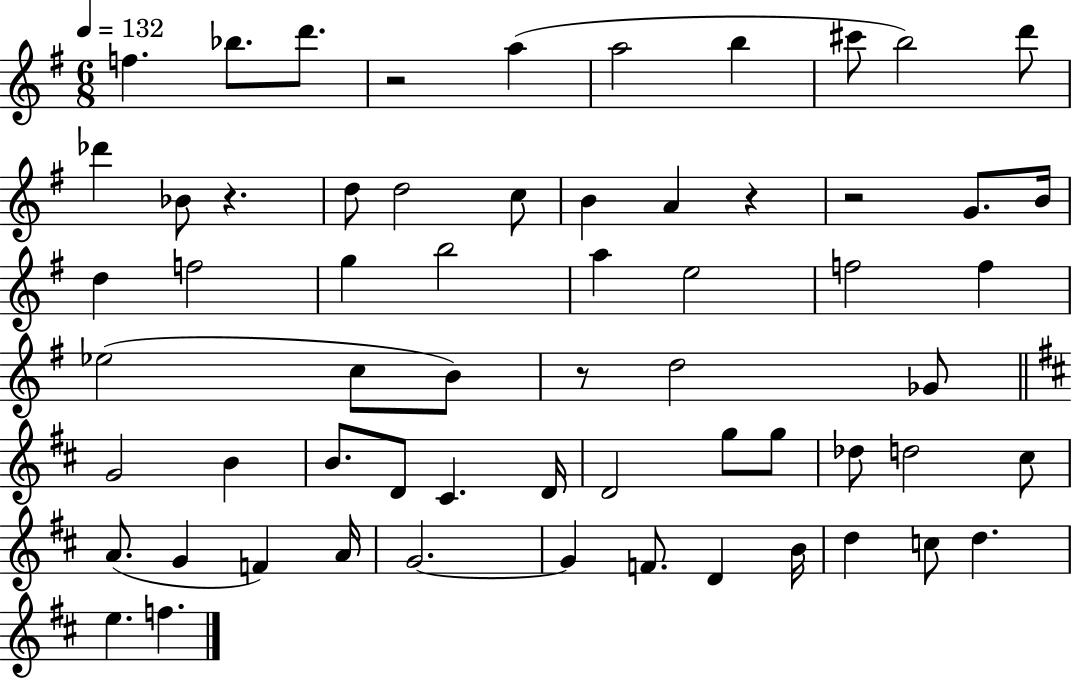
{
  \clef treble
  \numericTimeSignature
  \time 6/8
  \key g \major
  \tempo 4 = 132
  f''4. bes''8. d'''8. | r2 a''4( | a''2 b''4 | cis'''8 b''2) d'''8 | \break des'''4 bes'8 r4. | d''8 d''2 c''8 | b'4 a'4 r4 | r2 g'8. b'16 | \break d''4 f''2 | g''4 b''2 | a''4 e''2 | f''2 f''4 | \break ees''2( c''8 b'8) | r8 d''2 ges'8 | \bar "||" \break \key b \minor g'2 b'4 | b'8. d'8 cis'4. d'16 | d'2 g''8 g''8 | des''8 d''2 cis''8 | \break a'8.( g'4 f'4) a'16 | g'2.~ | g'4 f'8. d'4 b'16 | d''4 c''8 d''4. | \break e''4. f''4. | \bar "|."
}